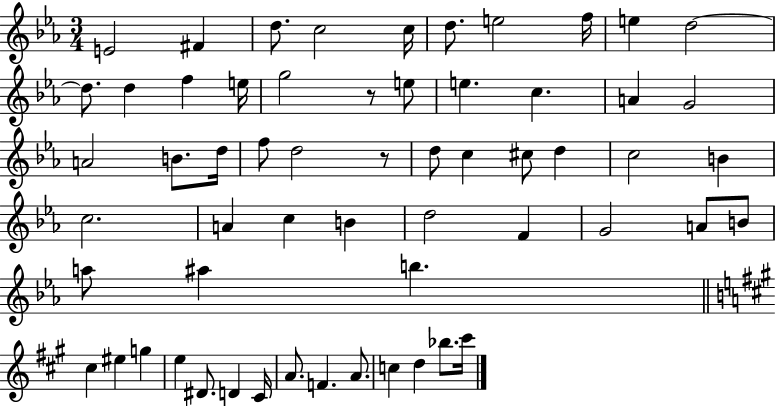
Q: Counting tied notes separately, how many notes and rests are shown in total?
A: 59